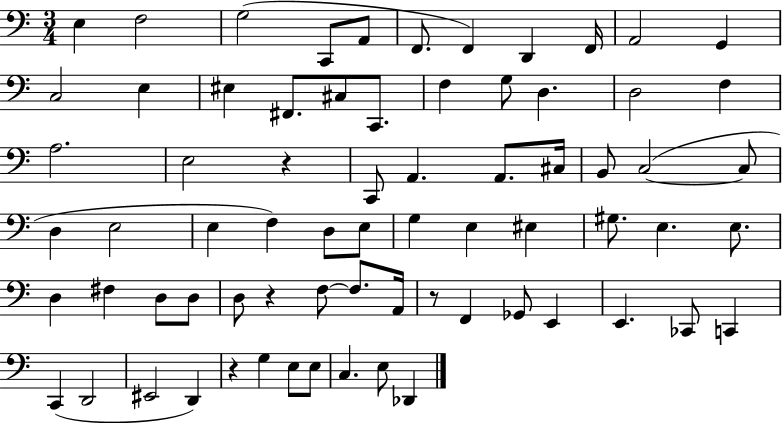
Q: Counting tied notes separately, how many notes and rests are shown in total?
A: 71